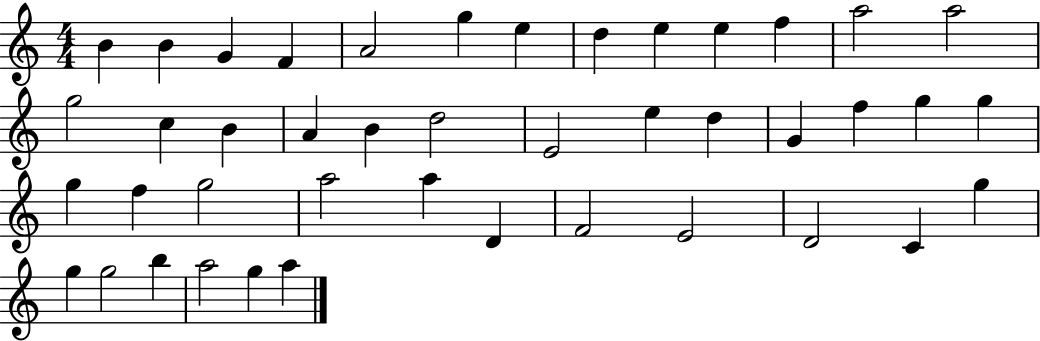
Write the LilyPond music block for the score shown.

{
  \clef treble
  \numericTimeSignature
  \time 4/4
  \key c \major
  b'4 b'4 g'4 f'4 | a'2 g''4 e''4 | d''4 e''4 e''4 f''4 | a''2 a''2 | \break g''2 c''4 b'4 | a'4 b'4 d''2 | e'2 e''4 d''4 | g'4 f''4 g''4 g''4 | \break g''4 f''4 g''2 | a''2 a''4 d'4 | f'2 e'2 | d'2 c'4 g''4 | \break g''4 g''2 b''4 | a''2 g''4 a''4 | \bar "|."
}